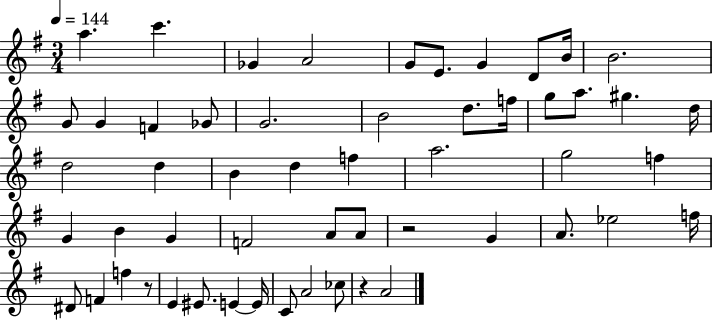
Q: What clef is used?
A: treble